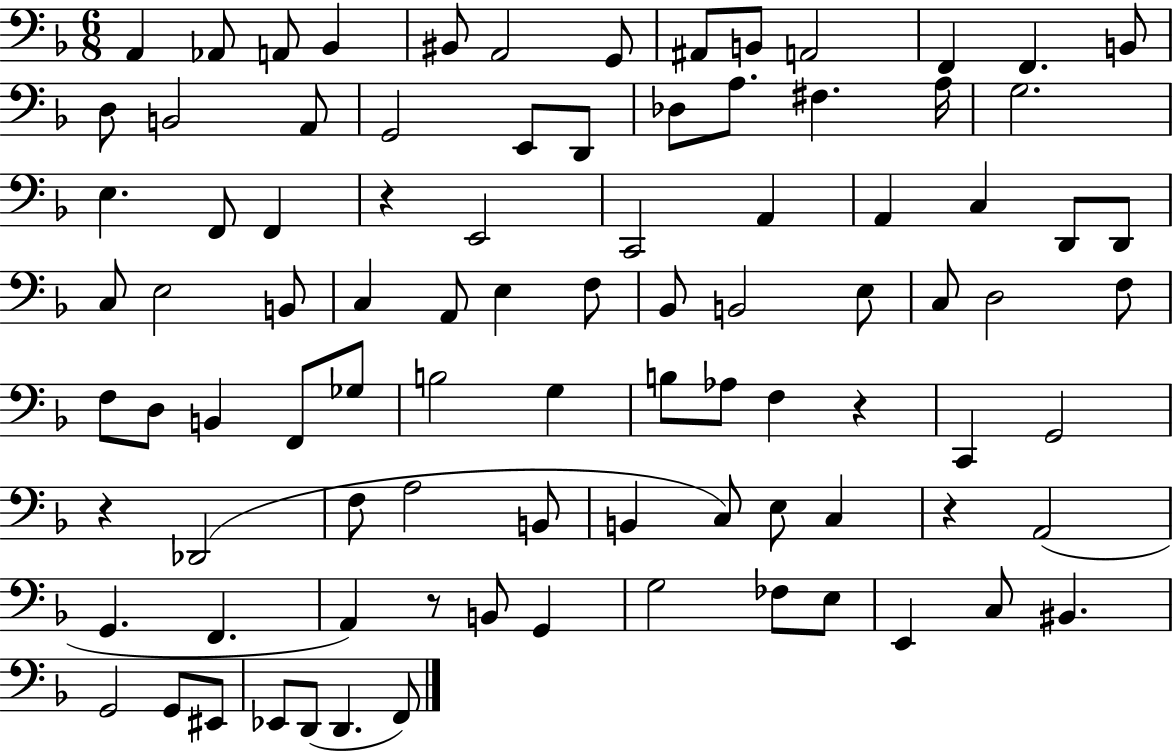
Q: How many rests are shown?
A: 5